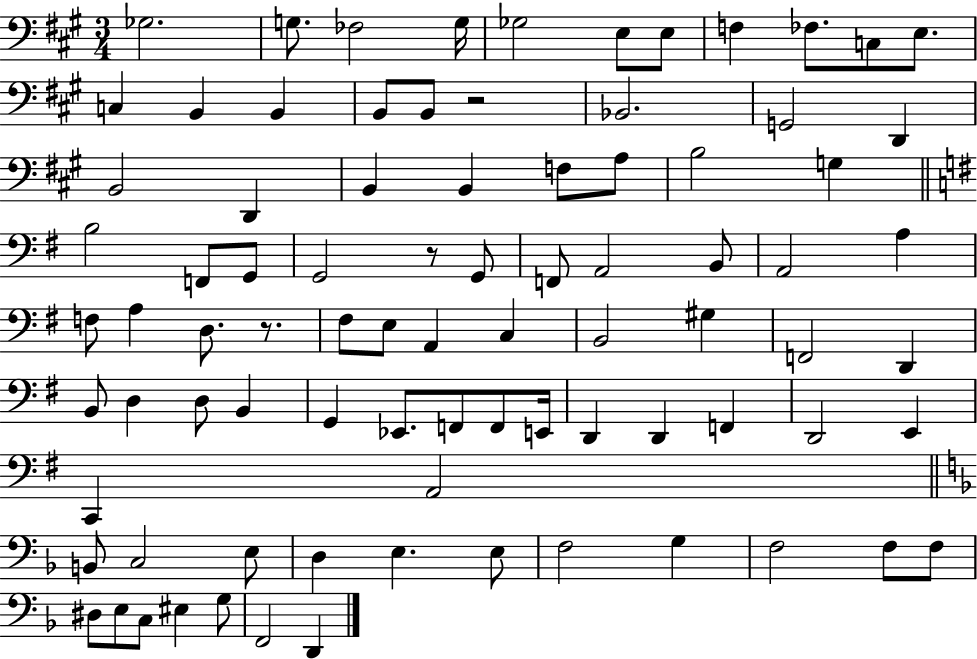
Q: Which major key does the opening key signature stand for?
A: A major